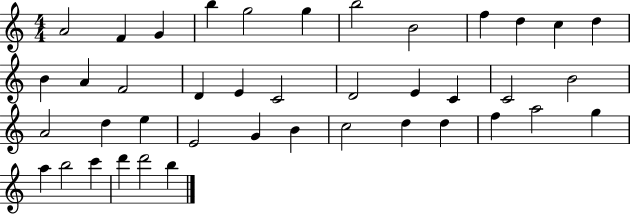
{
  \clef treble
  \numericTimeSignature
  \time 4/4
  \key c \major
  a'2 f'4 g'4 | b''4 g''2 g''4 | b''2 b'2 | f''4 d''4 c''4 d''4 | \break b'4 a'4 f'2 | d'4 e'4 c'2 | d'2 e'4 c'4 | c'2 b'2 | \break a'2 d''4 e''4 | e'2 g'4 b'4 | c''2 d''4 d''4 | f''4 a''2 g''4 | \break a''4 b''2 c'''4 | d'''4 d'''2 b''4 | \bar "|."
}